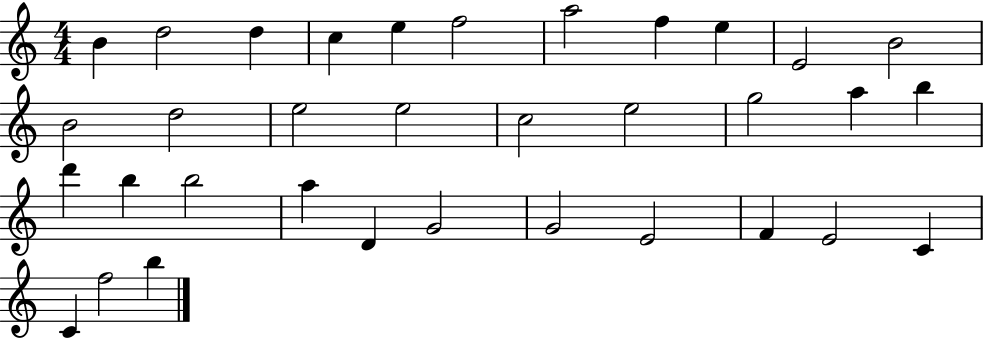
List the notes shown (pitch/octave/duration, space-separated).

B4/q D5/h D5/q C5/q E5/q F5/h A5/h F5/q E5/q E4/h B4/h B4/h D5/h E5/h E5/h C5/h E5/h G5/h A5/q B5/q D6/q B5/q B5/h A5/q D4/q G4/h G4/h E4/h F4/q E4/h C4/q C4/q F5/h B5/q